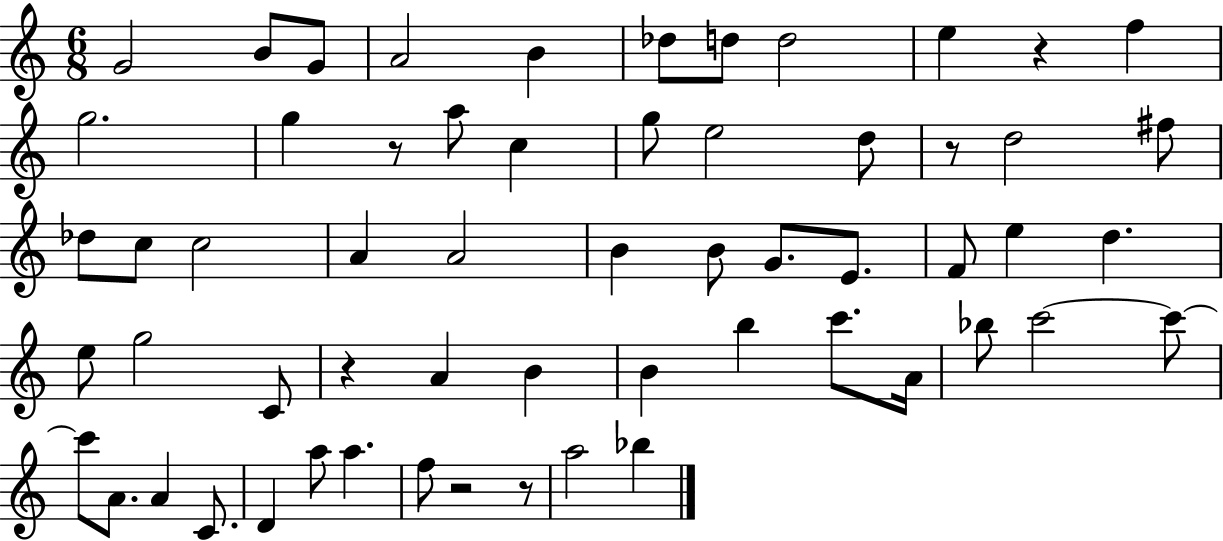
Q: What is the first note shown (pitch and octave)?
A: G4